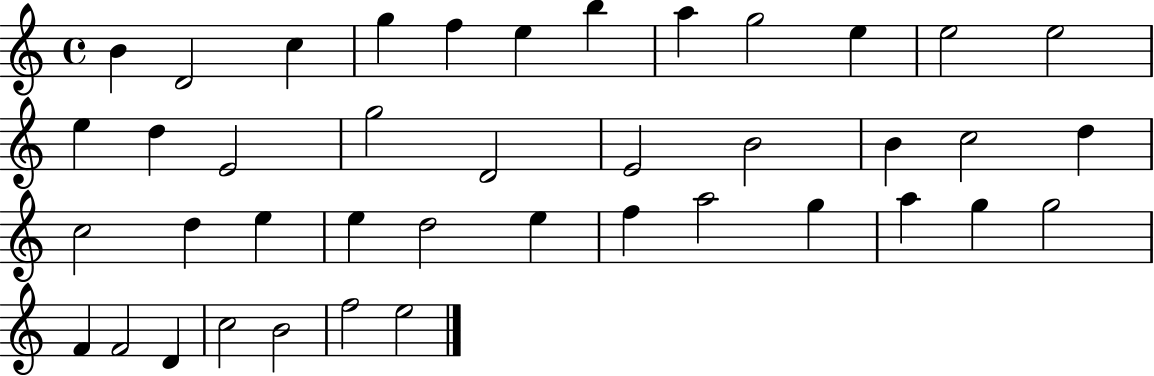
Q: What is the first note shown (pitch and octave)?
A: B4